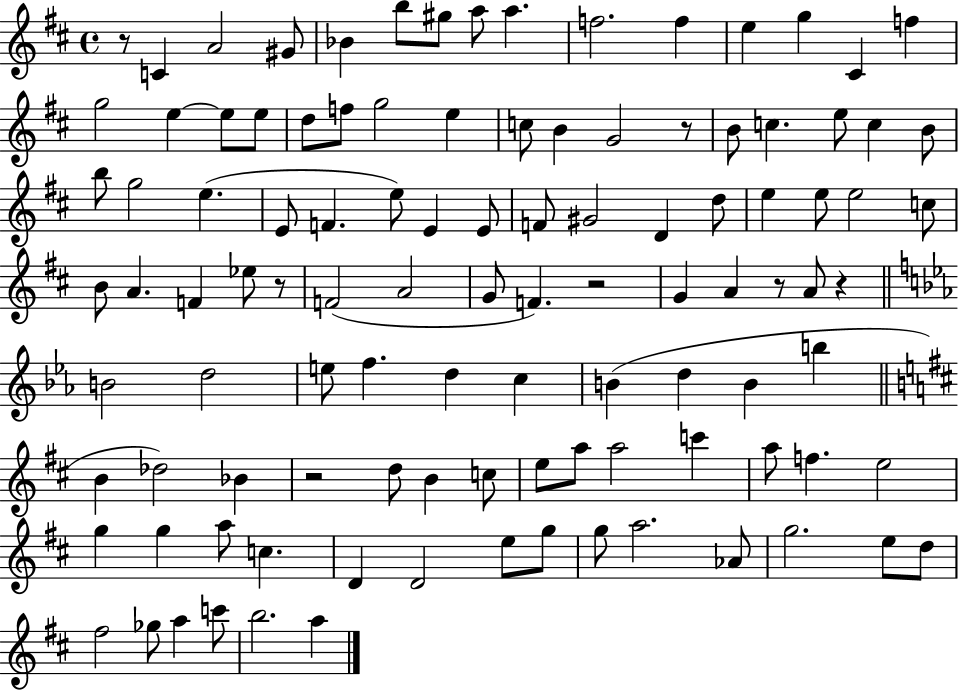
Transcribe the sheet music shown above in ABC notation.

X:1
T:
M:C
L:1/8
K:D
z =C2 A4 ^G | _B2 =b ^g a a3 | =f6 =f2 | e2 g2 C2 =f2 |
g4 e2- e e | d =f g4 e2 | =c B2 G4 z | B =c3 e =c2 B |
b g4 (e3 | E =F3 e) E2 E | =F ^G4 D2 d | e2 e e4 =c |
B A3 =F2 _e z | (=F4 A4 | G =F3) z4 | G2 A2 z A z2 ||
K:Cm
=B4 d4 | =e f3 d2 c2 | (=B2 d2 =B2 =b2 ||
K:D
B2 _d4) _B2 | z4 d B2 =c | e a a4 =c'2 | a =f3 e4 |
g2 g2 a =c3 | D2 D4 e g | g a6 _A | g6 e d |
f4 _g a2 =c' | b6 a2 |]